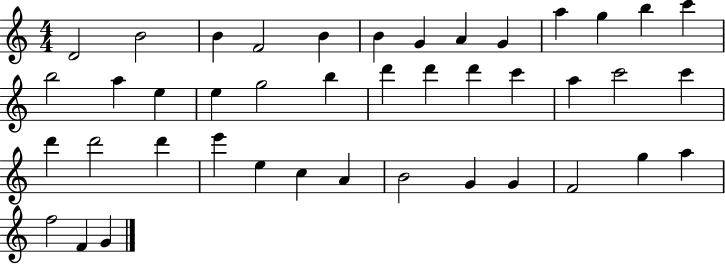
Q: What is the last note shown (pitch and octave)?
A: G4